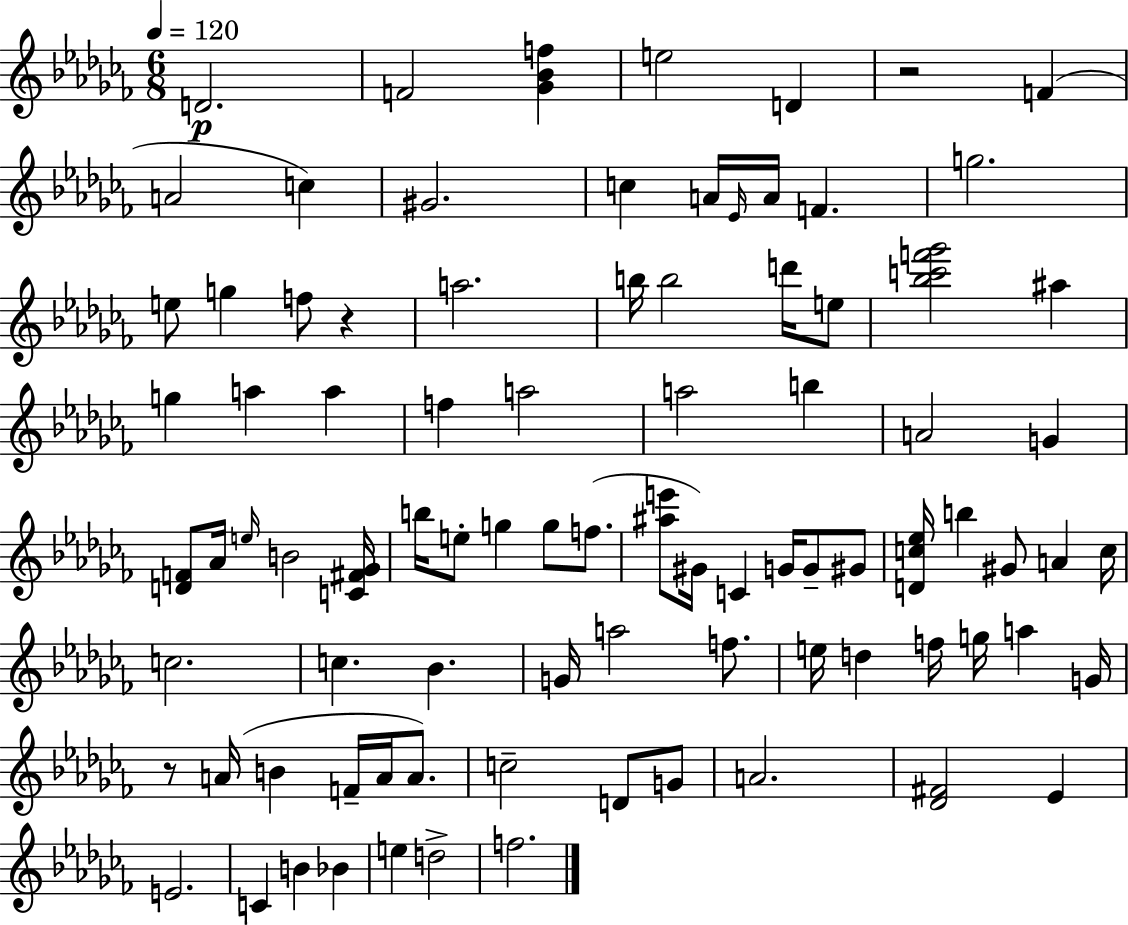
{
  \clef treble
  \numericTimeSignature
  \time 6/8
  \key aes \minor
  \tempo 4 = 120
  d'2.\p | f'2 <ges' bes' f''>4 | e''2 d'4 | r2 f'4( | \break a'2 c''4) | gis'2. | c''4 a'16 \grace { ees'16 } a'16 f'4. | g''2. | \break e''8 g''4 f''8 r4 | a''2. | b''16 b''2 d'''16 e''8 | <bes'' c''' f''' ges'''>2 ais''4 | \break g''4 a''4 a''4 | f''4 a''2 | a''2 b''4 | a'2 g'4 | \break <d' f'>8 aes'16 \grace { e''16 } b'2 <c' fis' ges'>16 | b''16 e''8-. g''4 g''8 f''8.( | <ais'' e'''>8 gis'16) c'4 g'16 g'8-- gis'8 | <d' c'' ees''>16 b''4 gis'8 a'4 c''16 | \break c''2. | c''4. bes'4. | g'16 a''2 f''8. | e''16 d''4 f''16 g''16 a''4 g'16 | \break r8 a'16( b'4 f'16-- a'16 a'8.) | c''2-- d'8 g'8 | a'2. | <des' fis'>2 ees'4 | \break e'2. | c'4 b'4 bes'4 | e''4 d''2-> | f''2. | \break \bar "|."
}